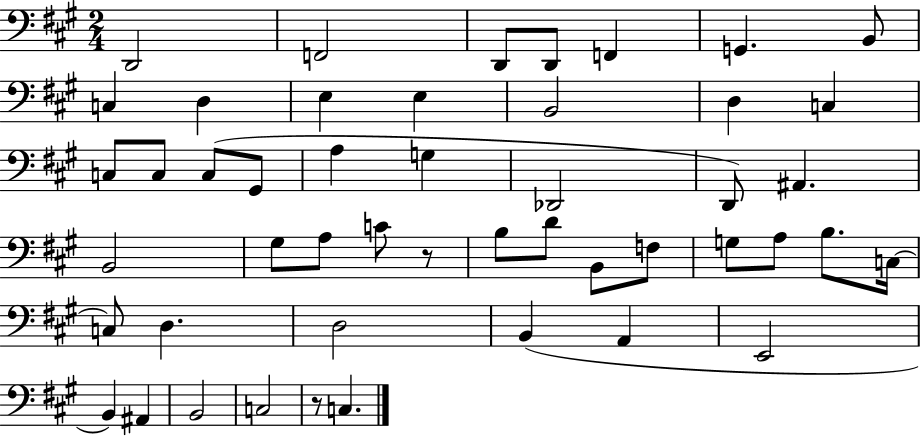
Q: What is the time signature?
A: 2/4